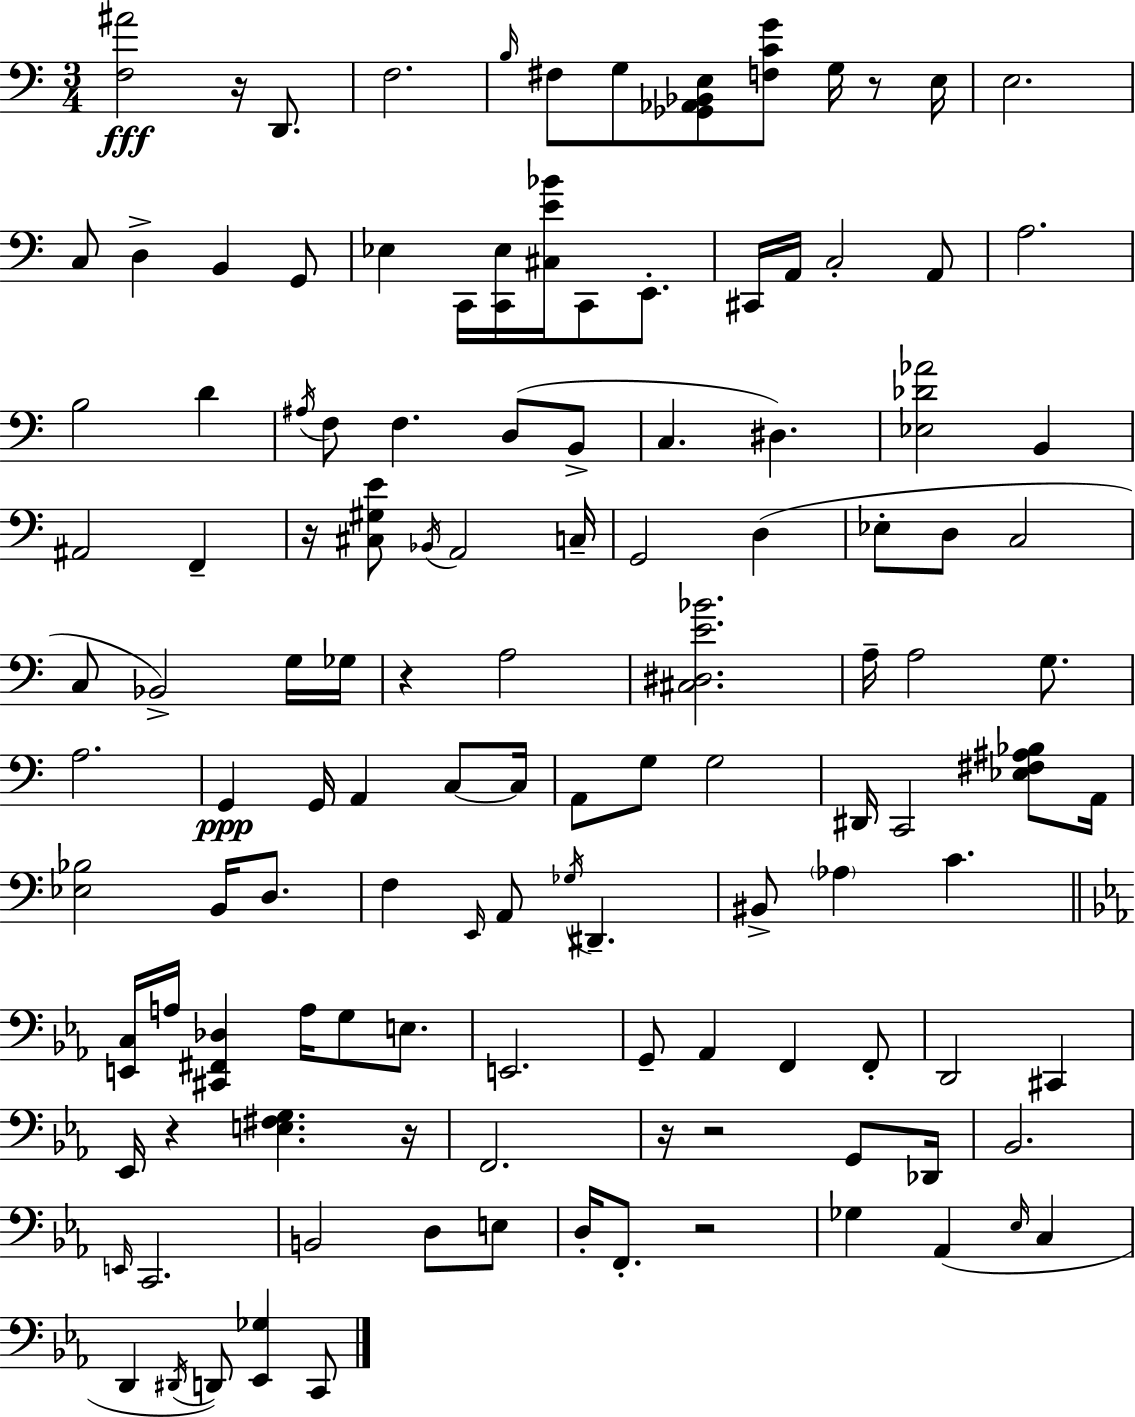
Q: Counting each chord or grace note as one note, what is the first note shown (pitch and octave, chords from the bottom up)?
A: [F3,A#4]